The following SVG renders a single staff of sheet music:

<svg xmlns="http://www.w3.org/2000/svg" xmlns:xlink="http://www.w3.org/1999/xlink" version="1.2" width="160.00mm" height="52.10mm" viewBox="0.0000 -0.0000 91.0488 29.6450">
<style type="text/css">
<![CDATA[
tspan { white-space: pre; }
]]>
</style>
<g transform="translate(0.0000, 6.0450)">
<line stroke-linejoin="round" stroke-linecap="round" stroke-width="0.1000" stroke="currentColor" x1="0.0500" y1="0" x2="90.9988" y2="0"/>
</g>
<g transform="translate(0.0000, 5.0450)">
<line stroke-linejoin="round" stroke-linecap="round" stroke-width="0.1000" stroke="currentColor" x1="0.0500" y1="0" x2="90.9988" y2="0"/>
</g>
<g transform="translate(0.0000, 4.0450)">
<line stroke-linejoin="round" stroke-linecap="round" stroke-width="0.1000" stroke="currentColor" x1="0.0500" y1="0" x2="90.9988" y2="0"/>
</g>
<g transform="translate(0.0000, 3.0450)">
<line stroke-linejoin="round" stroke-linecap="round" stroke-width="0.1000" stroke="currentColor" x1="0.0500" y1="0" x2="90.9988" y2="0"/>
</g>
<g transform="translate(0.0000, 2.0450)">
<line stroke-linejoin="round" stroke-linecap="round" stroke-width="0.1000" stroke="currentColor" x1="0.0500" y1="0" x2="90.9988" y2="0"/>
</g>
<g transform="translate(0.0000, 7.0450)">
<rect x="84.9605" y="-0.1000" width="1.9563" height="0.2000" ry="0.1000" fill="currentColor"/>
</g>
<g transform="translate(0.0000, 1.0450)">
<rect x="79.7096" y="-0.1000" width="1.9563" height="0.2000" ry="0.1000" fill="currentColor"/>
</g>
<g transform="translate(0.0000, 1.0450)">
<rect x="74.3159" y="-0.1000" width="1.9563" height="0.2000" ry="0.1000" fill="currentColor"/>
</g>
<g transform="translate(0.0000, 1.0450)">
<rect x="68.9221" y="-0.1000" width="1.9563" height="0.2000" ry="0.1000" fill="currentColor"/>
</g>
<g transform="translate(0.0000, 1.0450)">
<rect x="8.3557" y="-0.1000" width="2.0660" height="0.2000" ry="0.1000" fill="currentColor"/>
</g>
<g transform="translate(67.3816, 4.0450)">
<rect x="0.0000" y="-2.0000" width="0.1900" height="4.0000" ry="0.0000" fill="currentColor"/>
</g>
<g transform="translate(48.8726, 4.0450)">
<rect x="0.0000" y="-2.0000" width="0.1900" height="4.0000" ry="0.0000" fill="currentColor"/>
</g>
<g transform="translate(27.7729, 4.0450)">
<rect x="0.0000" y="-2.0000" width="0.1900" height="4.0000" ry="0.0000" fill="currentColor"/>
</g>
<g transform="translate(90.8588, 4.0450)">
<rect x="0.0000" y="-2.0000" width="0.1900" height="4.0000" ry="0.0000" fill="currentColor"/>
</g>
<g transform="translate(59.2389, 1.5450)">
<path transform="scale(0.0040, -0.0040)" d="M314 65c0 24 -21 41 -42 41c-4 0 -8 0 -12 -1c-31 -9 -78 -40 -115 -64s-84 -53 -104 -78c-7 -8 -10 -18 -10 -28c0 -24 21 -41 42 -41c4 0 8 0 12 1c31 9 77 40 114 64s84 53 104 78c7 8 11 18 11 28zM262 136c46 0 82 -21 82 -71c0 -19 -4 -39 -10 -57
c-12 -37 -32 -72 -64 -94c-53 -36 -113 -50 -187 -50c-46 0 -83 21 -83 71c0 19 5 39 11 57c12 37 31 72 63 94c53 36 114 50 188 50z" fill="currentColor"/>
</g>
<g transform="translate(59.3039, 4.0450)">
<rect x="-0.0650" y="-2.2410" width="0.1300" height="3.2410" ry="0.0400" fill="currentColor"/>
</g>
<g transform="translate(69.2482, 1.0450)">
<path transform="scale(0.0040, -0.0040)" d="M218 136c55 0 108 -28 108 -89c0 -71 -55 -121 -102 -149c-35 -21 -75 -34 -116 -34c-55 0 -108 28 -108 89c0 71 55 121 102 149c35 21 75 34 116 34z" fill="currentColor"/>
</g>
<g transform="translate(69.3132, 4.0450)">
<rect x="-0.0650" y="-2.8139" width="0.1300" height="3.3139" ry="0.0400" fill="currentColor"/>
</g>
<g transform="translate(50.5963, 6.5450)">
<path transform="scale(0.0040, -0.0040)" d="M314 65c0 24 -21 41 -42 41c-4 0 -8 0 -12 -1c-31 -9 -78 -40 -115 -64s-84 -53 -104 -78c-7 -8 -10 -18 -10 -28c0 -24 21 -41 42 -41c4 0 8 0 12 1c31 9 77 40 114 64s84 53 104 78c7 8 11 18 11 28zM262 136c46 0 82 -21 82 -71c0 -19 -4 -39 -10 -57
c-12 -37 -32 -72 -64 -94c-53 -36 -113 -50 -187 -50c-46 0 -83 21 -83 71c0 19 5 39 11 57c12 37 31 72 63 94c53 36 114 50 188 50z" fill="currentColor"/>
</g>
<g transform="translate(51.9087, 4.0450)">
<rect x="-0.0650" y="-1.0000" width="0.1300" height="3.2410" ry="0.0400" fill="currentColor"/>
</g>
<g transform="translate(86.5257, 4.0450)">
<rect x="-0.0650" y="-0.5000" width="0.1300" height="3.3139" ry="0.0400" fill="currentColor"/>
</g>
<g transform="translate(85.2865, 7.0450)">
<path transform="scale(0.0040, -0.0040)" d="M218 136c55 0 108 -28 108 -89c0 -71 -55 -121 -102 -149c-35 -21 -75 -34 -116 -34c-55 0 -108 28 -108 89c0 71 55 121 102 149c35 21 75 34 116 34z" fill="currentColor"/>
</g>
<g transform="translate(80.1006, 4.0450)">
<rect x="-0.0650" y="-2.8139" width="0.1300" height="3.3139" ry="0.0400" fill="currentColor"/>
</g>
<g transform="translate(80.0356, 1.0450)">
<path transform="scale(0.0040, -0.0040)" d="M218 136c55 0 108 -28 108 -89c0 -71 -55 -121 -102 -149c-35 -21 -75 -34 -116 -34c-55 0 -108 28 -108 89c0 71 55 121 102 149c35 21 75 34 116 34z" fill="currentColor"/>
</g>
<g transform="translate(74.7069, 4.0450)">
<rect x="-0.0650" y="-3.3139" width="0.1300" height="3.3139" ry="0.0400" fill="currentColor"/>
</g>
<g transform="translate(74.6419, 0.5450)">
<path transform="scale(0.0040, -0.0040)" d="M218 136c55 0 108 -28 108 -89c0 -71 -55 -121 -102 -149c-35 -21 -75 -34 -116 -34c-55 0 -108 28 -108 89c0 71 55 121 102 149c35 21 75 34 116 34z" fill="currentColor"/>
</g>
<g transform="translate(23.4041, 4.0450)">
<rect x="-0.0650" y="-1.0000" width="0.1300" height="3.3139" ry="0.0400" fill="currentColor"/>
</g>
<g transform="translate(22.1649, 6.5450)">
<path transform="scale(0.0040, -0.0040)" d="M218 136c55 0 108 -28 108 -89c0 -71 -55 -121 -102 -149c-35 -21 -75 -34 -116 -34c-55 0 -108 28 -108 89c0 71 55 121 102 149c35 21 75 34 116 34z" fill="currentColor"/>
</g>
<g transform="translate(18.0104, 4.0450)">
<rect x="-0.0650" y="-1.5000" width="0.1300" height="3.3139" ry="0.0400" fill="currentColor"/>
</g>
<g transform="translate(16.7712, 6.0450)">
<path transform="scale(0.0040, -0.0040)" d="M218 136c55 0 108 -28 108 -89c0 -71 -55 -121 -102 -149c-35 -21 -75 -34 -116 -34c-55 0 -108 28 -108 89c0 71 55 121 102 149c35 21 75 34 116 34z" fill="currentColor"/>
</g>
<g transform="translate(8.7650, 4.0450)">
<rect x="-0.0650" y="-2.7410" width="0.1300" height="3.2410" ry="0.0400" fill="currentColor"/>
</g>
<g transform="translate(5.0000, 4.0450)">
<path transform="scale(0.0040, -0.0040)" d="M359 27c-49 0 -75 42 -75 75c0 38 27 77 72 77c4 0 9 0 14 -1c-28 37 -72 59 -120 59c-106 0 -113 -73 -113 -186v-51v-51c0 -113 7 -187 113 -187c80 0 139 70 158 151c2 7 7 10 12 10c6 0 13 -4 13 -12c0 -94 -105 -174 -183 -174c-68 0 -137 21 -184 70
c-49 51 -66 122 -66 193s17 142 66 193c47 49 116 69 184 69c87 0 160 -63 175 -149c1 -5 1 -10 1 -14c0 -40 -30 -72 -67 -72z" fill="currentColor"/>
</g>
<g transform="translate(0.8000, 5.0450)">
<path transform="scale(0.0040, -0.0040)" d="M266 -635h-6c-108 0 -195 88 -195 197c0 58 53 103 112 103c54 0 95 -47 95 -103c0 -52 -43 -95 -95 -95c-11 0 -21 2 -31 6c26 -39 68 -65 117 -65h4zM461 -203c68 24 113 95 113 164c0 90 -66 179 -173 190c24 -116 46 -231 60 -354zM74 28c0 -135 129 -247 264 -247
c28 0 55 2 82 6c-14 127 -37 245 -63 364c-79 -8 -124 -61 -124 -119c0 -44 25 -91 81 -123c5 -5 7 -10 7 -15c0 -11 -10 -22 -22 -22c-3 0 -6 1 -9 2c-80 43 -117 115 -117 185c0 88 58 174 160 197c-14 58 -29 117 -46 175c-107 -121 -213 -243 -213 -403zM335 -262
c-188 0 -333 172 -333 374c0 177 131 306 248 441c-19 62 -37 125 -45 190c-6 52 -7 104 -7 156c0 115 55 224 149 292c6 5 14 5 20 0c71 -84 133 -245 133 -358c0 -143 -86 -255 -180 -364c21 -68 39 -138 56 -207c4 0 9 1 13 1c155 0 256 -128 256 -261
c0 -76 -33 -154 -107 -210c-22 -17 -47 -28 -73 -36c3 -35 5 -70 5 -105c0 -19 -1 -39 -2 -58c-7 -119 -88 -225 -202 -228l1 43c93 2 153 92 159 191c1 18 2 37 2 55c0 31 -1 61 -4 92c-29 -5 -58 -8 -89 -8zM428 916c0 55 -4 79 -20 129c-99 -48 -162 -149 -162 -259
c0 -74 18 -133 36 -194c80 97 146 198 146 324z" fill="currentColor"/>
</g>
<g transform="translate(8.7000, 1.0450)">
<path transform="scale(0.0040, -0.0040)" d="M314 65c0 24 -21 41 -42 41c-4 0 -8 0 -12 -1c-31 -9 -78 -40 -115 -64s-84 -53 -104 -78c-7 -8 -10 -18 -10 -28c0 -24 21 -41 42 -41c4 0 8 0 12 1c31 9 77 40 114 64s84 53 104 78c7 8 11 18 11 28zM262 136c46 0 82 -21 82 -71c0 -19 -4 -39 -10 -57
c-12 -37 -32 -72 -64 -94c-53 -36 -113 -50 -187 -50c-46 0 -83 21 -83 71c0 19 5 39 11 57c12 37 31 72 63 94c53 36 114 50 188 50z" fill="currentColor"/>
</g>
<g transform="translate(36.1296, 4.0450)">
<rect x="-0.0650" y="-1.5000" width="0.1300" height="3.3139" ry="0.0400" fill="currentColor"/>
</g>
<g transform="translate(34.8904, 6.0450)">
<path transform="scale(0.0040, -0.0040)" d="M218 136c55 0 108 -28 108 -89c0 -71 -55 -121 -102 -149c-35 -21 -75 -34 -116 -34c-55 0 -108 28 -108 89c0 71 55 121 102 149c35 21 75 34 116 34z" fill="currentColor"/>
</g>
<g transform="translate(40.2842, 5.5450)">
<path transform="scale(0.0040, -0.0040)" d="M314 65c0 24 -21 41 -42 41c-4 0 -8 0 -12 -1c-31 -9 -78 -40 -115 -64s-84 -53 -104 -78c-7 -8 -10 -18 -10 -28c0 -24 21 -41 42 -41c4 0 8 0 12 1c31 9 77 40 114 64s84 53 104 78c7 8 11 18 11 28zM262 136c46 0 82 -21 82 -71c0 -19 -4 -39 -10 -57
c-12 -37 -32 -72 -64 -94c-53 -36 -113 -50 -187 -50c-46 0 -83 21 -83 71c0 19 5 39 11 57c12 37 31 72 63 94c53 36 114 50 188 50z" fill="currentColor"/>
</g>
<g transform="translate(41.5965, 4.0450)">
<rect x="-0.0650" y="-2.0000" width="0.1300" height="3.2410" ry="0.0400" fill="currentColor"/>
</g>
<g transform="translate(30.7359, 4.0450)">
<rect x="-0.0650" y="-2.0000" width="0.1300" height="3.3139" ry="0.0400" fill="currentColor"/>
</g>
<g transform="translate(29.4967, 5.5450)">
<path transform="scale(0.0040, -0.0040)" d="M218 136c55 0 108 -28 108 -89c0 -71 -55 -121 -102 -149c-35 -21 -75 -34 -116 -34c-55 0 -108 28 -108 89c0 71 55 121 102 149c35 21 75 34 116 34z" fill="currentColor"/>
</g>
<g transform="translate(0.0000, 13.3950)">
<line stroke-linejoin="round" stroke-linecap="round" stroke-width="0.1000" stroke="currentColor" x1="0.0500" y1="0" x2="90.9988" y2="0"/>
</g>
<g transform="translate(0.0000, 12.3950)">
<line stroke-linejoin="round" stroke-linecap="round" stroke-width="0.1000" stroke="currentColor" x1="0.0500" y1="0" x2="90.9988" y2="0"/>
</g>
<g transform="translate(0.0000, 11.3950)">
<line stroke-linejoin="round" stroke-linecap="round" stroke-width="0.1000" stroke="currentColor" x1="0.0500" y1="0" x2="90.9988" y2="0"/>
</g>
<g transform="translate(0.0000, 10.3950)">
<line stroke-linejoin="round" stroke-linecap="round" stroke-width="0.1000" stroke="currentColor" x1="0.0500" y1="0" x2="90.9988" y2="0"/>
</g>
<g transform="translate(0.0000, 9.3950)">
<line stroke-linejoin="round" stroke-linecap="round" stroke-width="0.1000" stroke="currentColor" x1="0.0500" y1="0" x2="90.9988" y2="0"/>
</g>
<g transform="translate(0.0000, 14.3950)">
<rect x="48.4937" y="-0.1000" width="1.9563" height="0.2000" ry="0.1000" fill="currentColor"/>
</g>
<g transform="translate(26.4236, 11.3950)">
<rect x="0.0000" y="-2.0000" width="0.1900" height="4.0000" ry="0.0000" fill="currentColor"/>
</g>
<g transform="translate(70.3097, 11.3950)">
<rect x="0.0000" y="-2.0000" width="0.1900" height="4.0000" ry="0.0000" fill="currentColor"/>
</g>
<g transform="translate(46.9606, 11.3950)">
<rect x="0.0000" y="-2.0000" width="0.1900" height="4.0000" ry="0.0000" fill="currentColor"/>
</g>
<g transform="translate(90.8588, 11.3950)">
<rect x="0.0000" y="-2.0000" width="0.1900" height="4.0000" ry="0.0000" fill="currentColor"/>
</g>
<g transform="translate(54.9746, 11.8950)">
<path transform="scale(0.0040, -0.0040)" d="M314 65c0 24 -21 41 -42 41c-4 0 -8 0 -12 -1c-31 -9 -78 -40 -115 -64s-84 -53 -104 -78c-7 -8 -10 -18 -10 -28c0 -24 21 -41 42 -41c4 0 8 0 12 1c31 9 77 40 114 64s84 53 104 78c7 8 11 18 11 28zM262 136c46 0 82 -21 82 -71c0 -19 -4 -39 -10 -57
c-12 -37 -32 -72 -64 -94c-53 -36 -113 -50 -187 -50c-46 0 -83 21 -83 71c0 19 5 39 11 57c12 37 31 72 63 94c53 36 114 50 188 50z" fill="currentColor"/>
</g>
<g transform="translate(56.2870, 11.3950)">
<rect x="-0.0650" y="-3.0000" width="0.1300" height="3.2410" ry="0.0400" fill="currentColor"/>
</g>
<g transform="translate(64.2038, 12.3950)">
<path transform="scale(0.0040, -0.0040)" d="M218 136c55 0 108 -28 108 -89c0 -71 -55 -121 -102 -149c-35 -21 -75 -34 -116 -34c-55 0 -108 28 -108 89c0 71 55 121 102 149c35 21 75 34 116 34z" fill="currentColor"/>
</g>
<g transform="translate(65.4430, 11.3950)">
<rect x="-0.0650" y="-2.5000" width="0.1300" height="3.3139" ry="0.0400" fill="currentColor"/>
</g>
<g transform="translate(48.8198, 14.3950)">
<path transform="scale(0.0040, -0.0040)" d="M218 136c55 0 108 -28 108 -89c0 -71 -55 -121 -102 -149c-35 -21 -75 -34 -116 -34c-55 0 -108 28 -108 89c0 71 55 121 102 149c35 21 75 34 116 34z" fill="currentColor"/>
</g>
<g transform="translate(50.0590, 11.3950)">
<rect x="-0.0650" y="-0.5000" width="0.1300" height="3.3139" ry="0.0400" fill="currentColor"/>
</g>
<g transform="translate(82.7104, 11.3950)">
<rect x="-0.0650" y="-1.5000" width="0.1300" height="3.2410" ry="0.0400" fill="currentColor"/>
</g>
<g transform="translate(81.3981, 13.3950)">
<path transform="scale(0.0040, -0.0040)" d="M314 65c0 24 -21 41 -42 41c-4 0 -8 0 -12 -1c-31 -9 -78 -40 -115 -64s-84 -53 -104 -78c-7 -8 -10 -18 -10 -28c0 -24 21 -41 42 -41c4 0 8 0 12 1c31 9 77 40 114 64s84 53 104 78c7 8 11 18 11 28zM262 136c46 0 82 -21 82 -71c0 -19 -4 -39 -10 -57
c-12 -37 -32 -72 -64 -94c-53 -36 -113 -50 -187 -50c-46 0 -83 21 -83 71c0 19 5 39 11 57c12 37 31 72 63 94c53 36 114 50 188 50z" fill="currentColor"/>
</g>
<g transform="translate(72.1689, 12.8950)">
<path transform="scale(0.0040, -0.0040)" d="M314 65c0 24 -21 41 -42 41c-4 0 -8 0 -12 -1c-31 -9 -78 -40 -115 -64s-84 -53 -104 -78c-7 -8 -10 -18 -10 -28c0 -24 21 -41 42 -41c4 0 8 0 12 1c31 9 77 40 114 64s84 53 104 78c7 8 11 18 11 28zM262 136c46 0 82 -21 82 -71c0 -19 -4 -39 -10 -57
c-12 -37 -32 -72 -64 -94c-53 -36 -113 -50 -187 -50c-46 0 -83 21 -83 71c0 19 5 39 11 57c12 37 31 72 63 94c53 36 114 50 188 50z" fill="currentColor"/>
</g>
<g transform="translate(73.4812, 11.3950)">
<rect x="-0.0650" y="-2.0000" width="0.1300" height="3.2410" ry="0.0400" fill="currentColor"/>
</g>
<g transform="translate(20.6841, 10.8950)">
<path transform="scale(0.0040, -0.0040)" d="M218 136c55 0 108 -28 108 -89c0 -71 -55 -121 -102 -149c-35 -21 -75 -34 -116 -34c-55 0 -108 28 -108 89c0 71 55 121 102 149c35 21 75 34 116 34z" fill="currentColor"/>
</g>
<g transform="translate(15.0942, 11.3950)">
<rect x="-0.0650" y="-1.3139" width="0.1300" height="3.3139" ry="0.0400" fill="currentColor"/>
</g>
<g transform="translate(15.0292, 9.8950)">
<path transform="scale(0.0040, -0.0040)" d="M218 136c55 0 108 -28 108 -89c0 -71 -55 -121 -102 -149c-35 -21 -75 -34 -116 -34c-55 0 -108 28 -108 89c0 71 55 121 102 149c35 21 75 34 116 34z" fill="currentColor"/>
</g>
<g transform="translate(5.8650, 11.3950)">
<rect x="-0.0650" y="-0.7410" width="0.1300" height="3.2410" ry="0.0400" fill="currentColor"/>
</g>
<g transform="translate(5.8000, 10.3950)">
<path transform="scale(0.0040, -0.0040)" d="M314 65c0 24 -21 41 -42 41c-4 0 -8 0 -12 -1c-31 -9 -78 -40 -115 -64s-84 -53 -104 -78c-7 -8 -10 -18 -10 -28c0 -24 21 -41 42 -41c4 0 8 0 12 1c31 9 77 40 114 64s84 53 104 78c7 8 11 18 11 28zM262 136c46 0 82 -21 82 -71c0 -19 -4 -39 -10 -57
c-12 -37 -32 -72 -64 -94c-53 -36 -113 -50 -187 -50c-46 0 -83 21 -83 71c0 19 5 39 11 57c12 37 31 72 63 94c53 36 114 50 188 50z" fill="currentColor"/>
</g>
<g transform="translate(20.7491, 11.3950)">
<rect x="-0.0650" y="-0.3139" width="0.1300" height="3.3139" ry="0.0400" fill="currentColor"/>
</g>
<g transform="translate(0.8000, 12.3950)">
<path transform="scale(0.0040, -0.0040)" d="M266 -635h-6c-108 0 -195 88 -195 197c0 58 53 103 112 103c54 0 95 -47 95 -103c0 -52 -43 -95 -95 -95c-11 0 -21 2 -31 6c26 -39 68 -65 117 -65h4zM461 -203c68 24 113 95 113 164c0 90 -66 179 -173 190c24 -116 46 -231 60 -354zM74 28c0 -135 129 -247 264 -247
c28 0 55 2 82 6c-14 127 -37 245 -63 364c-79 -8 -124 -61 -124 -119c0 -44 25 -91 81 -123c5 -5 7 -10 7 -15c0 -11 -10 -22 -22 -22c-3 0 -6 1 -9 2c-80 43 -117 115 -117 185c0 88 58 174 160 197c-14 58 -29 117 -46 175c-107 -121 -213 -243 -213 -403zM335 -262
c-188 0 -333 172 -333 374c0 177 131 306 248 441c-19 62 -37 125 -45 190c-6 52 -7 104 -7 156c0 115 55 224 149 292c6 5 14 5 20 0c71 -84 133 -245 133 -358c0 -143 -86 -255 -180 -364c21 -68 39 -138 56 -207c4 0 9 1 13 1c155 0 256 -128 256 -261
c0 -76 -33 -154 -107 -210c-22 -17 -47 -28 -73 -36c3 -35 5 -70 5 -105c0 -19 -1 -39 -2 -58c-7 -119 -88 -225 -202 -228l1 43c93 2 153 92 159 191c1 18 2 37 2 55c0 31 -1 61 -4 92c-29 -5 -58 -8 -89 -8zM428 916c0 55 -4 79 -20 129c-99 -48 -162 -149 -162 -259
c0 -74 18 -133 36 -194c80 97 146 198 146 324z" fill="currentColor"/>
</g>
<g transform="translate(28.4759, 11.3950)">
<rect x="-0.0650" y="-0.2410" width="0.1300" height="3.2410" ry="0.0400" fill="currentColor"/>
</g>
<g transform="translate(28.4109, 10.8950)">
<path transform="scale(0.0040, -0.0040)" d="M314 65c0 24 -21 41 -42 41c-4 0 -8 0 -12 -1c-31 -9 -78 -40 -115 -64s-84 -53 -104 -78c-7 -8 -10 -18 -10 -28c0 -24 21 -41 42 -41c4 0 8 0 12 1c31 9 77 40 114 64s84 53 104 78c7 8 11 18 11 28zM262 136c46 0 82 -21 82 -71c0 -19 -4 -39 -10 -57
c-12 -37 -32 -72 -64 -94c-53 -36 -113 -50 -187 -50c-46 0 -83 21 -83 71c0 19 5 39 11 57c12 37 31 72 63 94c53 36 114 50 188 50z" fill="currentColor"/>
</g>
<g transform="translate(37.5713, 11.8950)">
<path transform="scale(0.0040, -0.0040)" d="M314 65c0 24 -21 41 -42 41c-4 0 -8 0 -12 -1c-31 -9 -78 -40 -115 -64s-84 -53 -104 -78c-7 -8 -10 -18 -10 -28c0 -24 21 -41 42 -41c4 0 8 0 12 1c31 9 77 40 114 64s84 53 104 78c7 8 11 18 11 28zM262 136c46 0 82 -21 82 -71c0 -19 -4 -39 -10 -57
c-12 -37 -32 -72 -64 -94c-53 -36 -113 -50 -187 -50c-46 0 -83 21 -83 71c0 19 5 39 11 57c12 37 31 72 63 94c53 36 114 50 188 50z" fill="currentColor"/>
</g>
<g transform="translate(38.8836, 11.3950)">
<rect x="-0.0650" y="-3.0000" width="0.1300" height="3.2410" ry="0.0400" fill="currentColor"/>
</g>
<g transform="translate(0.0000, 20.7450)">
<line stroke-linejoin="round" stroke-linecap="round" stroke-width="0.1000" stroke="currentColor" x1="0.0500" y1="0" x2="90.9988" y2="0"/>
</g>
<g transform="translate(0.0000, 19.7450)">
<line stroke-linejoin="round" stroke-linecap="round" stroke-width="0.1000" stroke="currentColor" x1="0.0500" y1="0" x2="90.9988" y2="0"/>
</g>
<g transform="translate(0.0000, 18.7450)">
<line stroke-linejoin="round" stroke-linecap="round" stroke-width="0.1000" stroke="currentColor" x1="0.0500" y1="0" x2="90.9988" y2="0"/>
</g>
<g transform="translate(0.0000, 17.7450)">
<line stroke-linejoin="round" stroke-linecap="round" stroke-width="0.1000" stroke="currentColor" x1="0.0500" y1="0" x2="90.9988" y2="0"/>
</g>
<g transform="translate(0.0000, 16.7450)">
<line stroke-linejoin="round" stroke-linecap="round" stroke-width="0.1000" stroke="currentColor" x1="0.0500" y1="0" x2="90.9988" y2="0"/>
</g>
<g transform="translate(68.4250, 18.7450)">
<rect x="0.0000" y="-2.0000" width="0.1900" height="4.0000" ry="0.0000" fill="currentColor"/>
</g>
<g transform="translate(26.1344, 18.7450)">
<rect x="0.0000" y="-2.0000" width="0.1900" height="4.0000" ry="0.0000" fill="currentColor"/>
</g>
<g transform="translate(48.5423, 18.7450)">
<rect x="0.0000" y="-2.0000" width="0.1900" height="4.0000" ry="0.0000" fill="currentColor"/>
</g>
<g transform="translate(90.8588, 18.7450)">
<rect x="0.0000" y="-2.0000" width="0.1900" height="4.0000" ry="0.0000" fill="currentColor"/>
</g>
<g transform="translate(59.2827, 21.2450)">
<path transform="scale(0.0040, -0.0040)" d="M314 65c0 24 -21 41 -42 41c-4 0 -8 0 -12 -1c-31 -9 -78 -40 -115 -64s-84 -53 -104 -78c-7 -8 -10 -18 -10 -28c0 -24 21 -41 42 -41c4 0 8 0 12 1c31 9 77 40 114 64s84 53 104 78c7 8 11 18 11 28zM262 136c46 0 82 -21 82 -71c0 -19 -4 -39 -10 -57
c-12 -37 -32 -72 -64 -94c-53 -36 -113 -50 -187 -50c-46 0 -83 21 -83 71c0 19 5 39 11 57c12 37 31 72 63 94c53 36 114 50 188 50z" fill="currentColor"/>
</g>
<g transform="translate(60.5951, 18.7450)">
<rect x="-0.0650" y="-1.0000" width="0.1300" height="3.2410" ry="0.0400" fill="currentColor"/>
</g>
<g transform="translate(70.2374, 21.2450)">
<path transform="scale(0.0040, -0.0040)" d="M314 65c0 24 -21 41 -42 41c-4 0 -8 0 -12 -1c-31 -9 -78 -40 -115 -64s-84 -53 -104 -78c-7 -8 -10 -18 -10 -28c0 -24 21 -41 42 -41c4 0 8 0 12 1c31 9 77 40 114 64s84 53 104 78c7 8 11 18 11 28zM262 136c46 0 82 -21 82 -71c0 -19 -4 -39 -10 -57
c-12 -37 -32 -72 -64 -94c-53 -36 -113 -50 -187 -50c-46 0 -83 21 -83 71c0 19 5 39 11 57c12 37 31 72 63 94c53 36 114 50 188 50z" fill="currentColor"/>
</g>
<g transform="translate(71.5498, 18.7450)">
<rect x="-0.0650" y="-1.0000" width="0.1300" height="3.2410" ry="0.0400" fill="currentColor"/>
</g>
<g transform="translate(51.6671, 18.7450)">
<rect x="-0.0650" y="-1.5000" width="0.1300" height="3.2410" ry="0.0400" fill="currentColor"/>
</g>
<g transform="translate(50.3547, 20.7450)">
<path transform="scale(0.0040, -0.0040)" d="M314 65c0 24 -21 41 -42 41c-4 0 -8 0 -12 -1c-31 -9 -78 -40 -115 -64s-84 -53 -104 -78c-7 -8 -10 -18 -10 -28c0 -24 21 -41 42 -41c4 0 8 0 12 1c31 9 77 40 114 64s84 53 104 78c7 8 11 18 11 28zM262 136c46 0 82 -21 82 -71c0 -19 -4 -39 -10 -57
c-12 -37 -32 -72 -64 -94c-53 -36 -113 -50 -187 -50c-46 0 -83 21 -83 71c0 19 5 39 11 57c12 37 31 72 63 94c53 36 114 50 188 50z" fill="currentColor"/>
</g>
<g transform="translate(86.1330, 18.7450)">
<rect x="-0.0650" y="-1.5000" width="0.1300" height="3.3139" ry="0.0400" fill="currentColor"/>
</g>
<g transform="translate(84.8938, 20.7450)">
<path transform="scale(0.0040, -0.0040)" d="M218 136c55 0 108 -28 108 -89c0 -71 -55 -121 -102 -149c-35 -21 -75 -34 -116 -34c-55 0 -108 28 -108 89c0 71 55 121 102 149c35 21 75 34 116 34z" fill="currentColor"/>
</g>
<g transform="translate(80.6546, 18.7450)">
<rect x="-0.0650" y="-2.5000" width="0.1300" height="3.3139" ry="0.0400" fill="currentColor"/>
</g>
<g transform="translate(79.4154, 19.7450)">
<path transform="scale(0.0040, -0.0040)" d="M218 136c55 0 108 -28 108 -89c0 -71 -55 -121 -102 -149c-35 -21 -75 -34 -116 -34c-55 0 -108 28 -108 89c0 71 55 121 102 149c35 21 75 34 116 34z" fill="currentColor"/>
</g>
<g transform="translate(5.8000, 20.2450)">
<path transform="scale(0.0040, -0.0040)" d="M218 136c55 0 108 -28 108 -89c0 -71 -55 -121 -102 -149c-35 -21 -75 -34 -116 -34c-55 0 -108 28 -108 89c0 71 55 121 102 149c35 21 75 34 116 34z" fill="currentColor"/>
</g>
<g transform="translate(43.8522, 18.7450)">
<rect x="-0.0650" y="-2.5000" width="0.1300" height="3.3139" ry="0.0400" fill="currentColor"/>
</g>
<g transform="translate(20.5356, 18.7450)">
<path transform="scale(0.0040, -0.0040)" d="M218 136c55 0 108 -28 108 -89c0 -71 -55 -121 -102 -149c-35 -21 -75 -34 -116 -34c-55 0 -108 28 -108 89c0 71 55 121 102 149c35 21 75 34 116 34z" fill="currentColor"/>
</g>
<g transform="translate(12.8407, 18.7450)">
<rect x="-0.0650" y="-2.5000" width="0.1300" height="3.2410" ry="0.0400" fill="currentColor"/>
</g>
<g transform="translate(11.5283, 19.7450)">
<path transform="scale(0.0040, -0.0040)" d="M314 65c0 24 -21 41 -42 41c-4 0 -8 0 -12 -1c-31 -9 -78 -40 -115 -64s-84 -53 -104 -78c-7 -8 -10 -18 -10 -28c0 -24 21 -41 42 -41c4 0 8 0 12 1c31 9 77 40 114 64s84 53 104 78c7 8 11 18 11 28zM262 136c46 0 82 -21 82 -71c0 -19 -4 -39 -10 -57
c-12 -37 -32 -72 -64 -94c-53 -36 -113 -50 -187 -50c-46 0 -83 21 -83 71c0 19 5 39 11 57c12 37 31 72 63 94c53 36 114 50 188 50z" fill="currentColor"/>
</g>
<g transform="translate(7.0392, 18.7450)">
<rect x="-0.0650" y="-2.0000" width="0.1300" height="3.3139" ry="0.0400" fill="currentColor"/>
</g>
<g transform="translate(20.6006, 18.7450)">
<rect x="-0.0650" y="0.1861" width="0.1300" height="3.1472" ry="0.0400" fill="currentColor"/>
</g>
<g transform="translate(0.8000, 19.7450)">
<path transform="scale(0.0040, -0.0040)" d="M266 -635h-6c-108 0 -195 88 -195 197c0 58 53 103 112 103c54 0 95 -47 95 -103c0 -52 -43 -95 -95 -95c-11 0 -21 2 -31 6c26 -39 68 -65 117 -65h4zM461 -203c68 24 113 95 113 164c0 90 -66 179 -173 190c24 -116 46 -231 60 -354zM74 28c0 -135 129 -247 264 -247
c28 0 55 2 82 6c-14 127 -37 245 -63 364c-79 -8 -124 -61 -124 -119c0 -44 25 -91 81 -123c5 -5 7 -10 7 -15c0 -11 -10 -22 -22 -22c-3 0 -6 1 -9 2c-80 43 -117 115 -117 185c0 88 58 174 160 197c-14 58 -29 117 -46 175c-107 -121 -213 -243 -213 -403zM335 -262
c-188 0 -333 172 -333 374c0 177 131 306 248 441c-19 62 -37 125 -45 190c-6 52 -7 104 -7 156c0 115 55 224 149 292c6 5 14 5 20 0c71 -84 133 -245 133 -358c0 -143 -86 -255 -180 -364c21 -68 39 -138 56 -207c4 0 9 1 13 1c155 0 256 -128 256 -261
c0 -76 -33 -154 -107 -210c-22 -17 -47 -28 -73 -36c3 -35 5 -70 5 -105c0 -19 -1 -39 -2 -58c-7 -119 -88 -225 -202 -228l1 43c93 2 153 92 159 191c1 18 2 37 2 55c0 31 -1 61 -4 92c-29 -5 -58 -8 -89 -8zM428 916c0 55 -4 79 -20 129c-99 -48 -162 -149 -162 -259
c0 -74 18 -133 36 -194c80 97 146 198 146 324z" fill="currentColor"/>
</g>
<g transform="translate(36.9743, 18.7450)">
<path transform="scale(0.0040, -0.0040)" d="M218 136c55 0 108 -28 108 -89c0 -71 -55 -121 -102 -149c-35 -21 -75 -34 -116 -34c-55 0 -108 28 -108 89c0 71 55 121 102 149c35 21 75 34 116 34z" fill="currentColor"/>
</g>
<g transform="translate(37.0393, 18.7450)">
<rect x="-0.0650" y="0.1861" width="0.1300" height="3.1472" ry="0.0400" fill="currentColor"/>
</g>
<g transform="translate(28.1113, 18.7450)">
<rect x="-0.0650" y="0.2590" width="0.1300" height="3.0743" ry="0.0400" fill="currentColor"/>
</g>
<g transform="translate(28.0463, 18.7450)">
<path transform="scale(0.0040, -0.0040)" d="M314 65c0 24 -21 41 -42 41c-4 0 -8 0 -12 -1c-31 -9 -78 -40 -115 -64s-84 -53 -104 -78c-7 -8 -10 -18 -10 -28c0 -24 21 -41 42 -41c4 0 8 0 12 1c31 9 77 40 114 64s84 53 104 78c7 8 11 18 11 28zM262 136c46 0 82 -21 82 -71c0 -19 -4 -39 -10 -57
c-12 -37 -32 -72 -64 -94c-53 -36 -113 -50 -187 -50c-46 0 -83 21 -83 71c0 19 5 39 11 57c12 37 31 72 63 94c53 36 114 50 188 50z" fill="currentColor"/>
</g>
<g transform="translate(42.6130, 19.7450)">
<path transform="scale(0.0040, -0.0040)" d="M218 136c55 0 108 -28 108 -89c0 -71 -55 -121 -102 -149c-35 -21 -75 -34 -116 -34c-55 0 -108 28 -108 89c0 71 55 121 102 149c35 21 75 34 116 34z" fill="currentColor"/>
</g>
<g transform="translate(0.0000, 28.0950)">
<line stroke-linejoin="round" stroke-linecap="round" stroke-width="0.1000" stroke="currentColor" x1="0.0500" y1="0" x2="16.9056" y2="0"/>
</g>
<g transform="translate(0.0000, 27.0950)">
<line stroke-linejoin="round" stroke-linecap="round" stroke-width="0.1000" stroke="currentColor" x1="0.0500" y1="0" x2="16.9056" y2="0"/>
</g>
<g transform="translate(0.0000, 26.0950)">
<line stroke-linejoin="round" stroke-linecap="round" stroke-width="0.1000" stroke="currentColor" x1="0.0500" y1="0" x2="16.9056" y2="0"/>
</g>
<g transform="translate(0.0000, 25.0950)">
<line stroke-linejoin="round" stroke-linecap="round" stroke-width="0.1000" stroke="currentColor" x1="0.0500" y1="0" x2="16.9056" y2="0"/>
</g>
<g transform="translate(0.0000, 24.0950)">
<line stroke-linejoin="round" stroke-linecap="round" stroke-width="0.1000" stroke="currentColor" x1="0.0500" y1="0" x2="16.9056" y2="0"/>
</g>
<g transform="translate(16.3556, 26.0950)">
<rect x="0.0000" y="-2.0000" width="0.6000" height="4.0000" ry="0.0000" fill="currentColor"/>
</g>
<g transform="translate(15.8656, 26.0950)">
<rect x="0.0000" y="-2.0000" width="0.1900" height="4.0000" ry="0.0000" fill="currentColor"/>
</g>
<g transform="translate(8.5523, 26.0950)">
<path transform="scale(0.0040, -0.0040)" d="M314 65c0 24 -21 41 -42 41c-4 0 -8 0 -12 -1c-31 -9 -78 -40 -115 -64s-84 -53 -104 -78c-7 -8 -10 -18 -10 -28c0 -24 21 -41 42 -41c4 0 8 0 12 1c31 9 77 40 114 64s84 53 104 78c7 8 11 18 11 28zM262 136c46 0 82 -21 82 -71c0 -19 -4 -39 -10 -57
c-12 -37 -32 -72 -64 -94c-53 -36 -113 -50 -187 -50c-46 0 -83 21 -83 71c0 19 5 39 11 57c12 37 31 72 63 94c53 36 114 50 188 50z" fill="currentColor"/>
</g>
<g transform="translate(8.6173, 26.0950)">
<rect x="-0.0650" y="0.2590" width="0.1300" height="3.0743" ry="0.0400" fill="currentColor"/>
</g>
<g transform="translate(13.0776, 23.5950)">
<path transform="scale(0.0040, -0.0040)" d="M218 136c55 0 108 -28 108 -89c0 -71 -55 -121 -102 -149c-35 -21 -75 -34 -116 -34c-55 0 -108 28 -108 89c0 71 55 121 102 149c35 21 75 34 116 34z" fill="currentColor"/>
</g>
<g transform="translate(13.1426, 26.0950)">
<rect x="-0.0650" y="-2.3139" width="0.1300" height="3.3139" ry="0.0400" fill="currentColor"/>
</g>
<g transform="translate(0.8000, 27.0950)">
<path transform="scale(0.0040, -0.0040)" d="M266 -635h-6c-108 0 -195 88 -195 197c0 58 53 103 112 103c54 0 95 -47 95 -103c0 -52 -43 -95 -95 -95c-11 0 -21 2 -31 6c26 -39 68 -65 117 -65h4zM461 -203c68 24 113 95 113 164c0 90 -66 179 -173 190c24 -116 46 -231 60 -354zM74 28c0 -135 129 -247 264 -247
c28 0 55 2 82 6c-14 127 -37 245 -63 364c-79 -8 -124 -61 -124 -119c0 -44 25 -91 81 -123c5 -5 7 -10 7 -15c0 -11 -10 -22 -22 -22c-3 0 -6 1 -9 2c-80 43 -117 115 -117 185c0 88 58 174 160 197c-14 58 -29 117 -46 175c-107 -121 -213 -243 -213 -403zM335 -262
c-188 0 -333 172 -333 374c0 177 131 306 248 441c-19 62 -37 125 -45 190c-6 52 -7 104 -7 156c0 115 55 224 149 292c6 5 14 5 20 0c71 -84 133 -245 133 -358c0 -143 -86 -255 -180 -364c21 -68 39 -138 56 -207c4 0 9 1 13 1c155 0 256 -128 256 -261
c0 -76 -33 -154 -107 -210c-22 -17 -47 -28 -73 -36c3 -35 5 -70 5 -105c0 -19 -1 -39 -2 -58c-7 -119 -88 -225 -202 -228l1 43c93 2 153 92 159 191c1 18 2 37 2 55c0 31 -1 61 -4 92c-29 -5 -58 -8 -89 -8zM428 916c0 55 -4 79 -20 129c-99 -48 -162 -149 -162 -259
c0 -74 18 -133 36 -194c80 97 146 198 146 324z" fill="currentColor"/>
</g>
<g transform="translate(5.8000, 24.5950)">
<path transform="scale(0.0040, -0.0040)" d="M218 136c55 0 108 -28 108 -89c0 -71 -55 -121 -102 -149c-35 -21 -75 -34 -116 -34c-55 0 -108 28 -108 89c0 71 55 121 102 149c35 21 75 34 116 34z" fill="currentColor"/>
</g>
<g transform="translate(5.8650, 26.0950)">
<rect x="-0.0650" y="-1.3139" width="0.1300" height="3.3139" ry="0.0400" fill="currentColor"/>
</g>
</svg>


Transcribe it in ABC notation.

X:1
T:
M:C
L:1/8
K:C
a4 E2 D2 | F2 E2 F4 | D4 g4 | a2 b2 a2 C2 |
d4 e2 c2 | c4 A4 | C2 A4 G2 | F4 E4 |
F2 G4 B2 | B4 B2 G2 | E4 D4 | D4 G2 E2 |
e2 B4 g2 |]